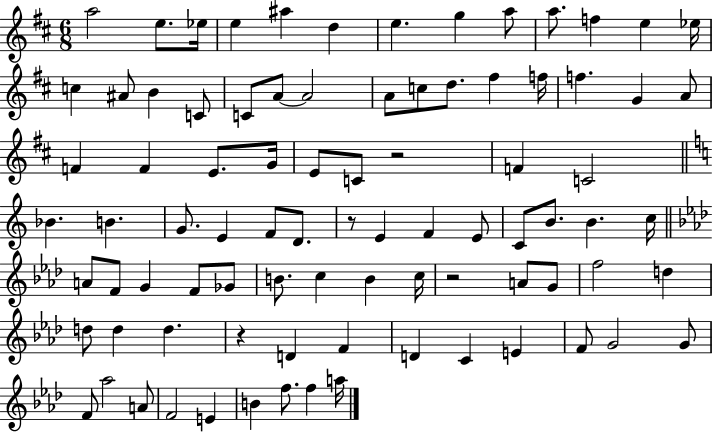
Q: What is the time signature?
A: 6/8